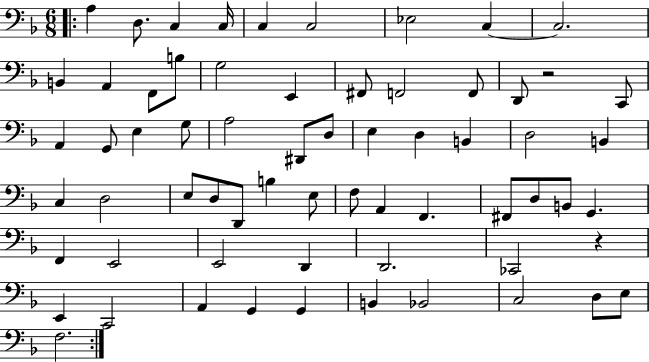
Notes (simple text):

A3/q D3/e. C3/q C3/s C3/q C3/h Eb3/h C3/q C3/h. B2/q A2/q F2/e B3/e G3/h E2/q F#2/e F2/h F2/e D2/e R/h C2/e A2/q G2/e E3/q G3/e A3/h D#2/e D3/e E3/q D3/q B2/q D3/h B2/q C3/q D3/h E3/e D3/e D2/e B3/q E3/e F3/e A2/q F2/q. F#2/e D3/e B2/e G2/q. F2/q E2/h E2/h D2/q D2/h. Cb2/h R/q E2/q C2/h A2/q G2/q G2/q B2/q Bb2/h C3/h D3/e E3/e F3/h.